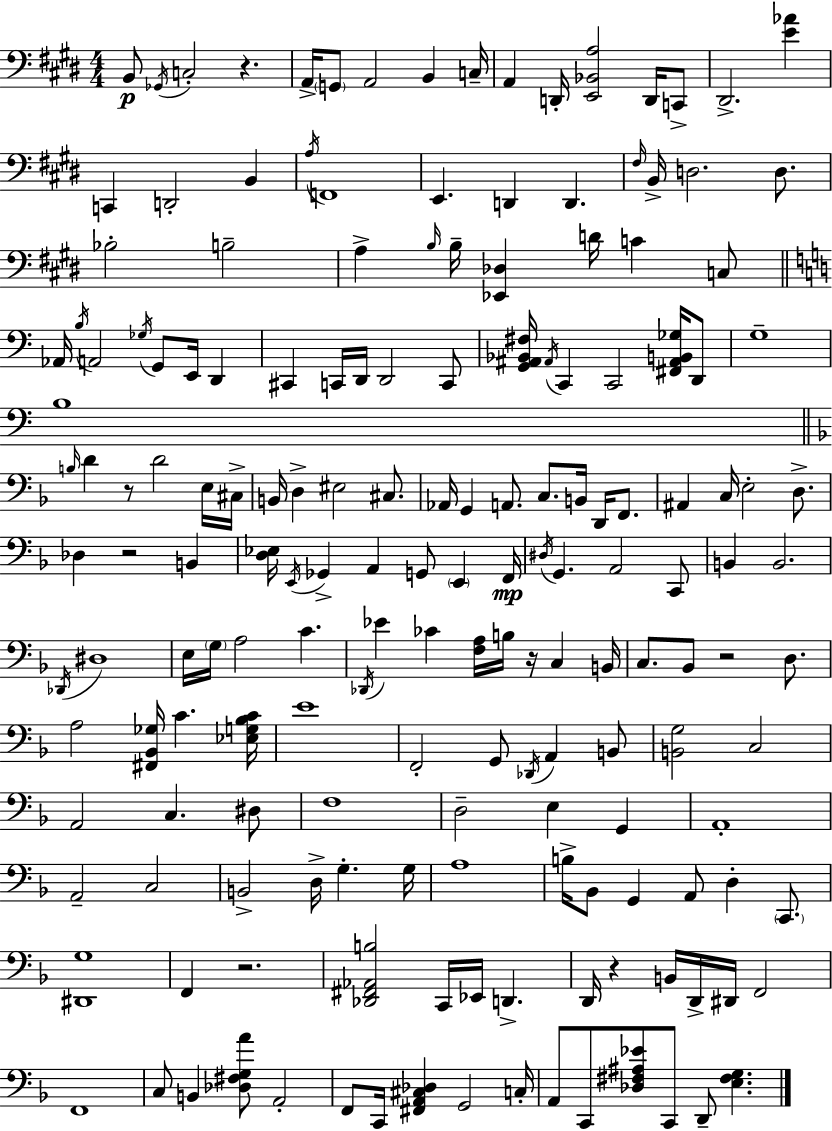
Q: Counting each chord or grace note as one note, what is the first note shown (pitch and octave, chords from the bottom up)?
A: B2